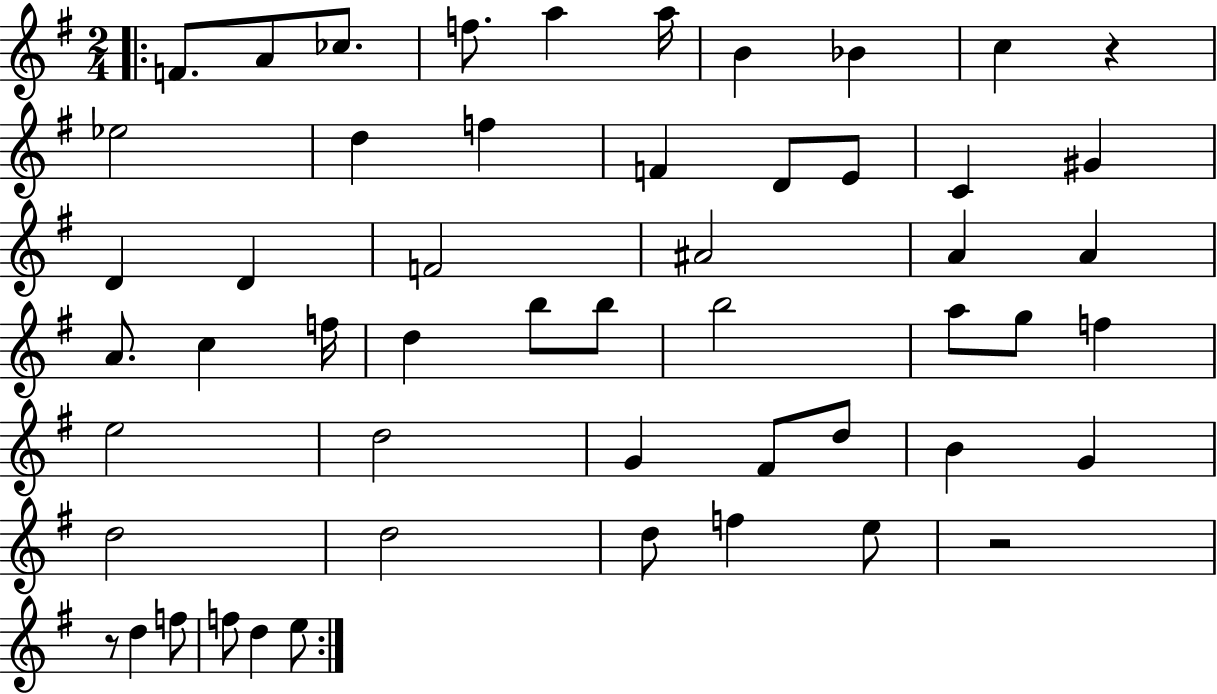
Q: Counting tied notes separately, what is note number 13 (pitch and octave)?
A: F4